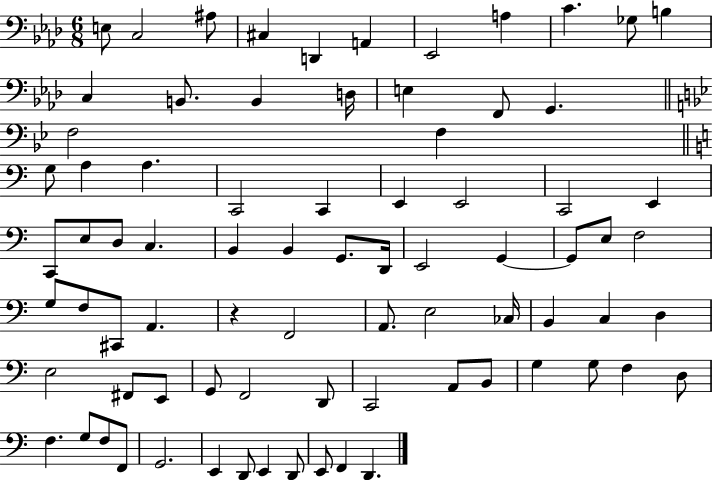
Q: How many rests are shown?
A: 1